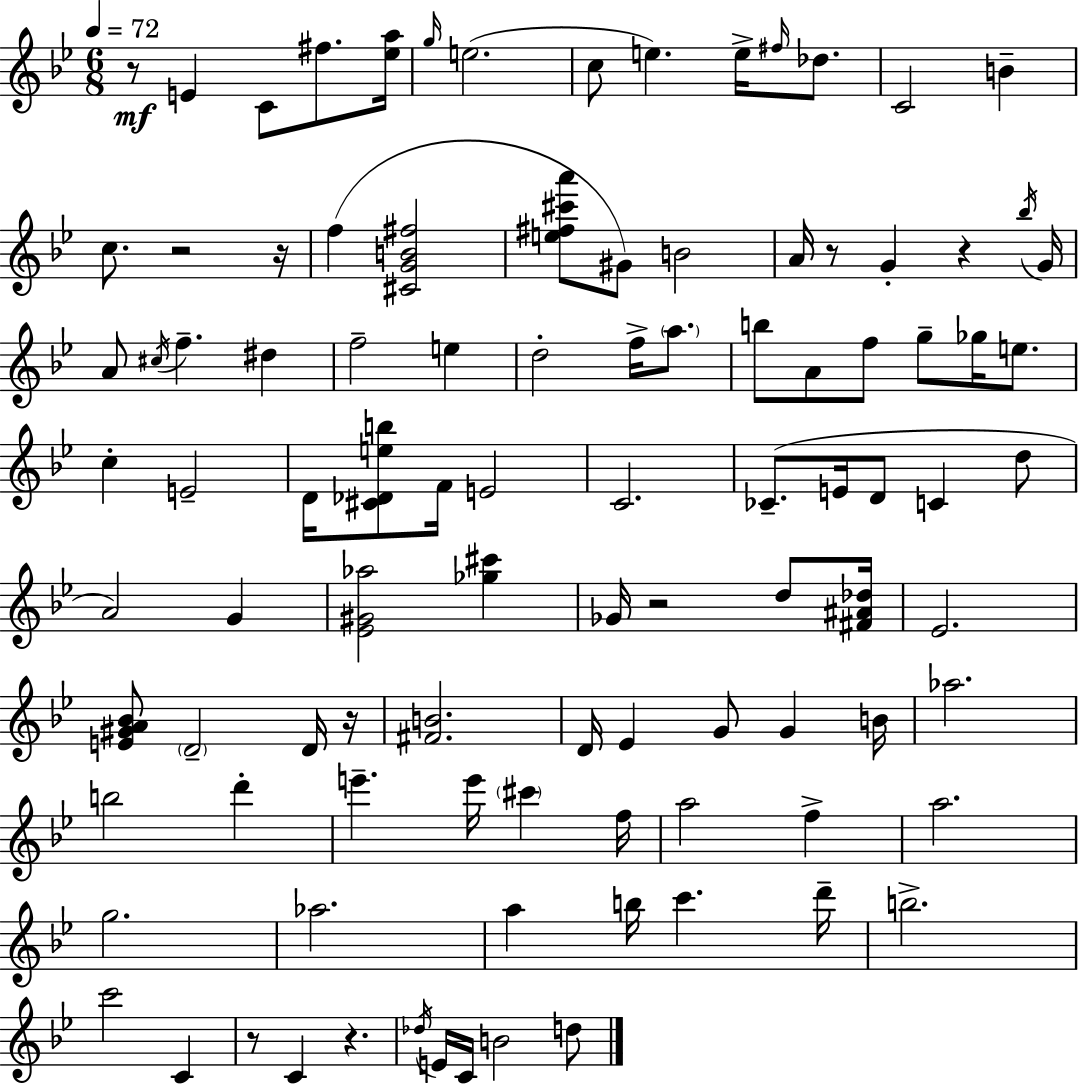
X:1
T:
M:6/8
L:1/8
Q:1/4=72
K:Bb
!mf!z =E2 C ^f3/2 [_ea]/2 | {g/2} (=e6 | c =e3) !accent!=e/2 {^f/2} _d3/2 | C4 !tenuto!=B2 |
c3/2 z4 z/2 | (f2 [^CG=B^f]4 | [=e^f^c'a'] ^G) =B4 | A/2 z .G2 z2 {/b/2} G/2 |
A {/^c/2} !tenuto!f3 ^d2 | !tenuto!f4 =e2 | .d4 !accent!f/2 a3/2 | =b A f !tenuto!g _g/2 =e3/2 |
.c2 !tenuto!=E4 | D/2 [^C_D=e=b] F/2 =E4 | C6 | (!tenuto!_C3/2 =E/2 D =C2 d |
A4) G2 | [E^G_a]4 [_g^c']2 | _G/2 z4 d [^F^A_d]/2 | E6 |
[=E^GAB] !tenuto!D4 D/2 z/2 | [^F=B]6 | D/2 E2 G G2 =B/2 | _a6 |
=b4 .d'2 | !tenuto!=e'3 =e'/2 ^c'2 f/2 | a4 !accent!f2 | a6 |
g6 | _a6 | a2 =b/2 c'3 !tenuto!d'/2 | !accent!=b6 |
c'4 C2 | z C2 z3 | {/_d/2} =E/2 C/2 =B4 =d |]